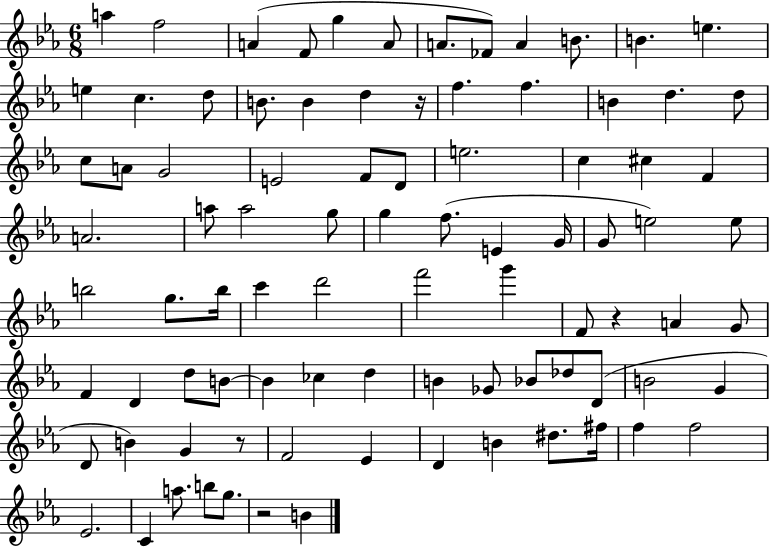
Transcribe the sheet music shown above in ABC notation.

X:1
T:
M:6/8
L:1/8
K:Eb
=a2 f4 | (=A2 F g2 =A | =A3/2 _F) =A2 =B3/2 | =B3 =e3 |
=e2 c3 d | =B3/2 =B2 d2 z/2 | f3 f3 | =B2 d3 d |
c =A G4 | =E4 F D | =e6 | c2 ^c2 F2 |
=A6 | =a =a4 g | g2 (f3/2 =E2 G/2 | G =e4) =e |
=b4 g3/2 =b/2 | c'2 d'4 | f'4 g'2 | F z2 =A2 G |
F2 D2 d =B- | =B2 _c2 d2 | =B2 _G _B _d (=D | =B4 G2 |
D =B2) G2 z | F4 E2 | D2 =B2 ^d3/2 ^f/2 | f2 f4 |
E6 | C2 =a3/2 =b g3/2 | z4 =B2 |]